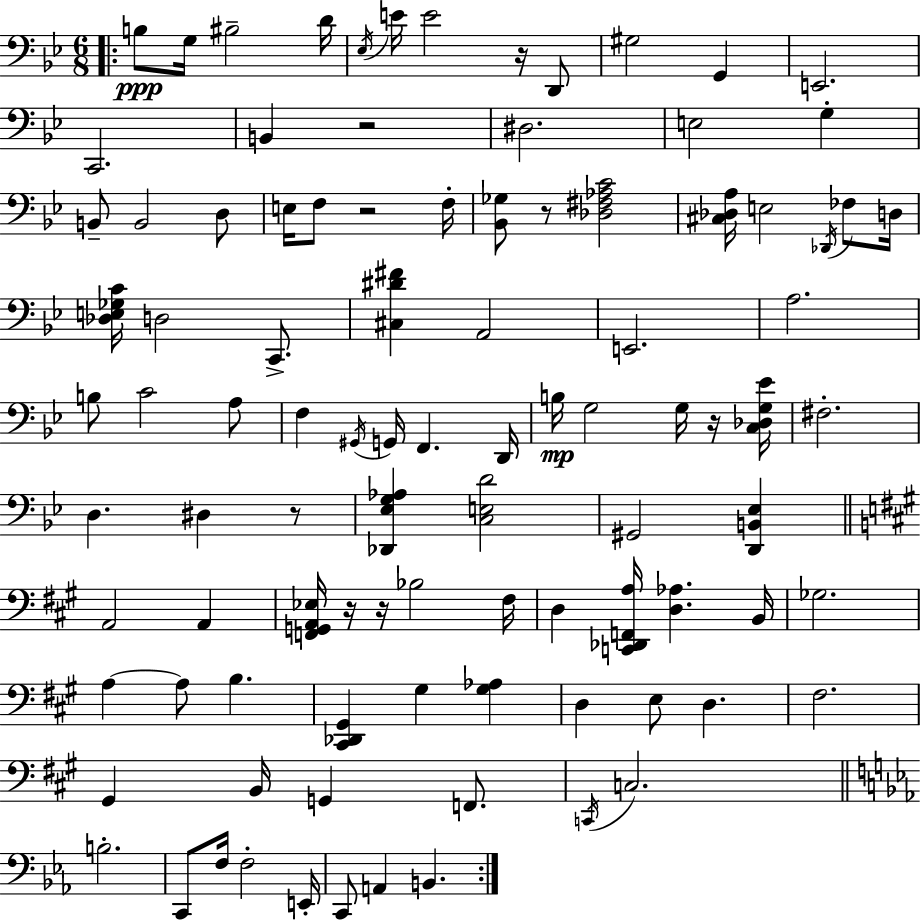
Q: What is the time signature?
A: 6/8